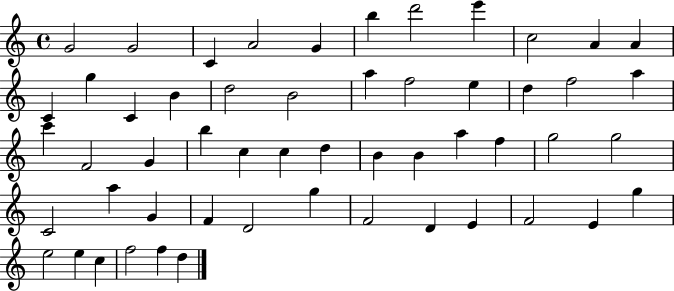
{
  \clef treble
  \time 4/4
  \defaultTimeSignature
  \key c \major
  g'2 g'2 | c'4 a'2 g'4 | b''4 d'''2 e'''4 | c''2 a'4 a'4 | \break c'4 g''4 c'4 b'4 | d''2 b'2 | a''4 f''2 e''4 | d''4 f''2 a''4 | \break c'''4 f'2 g'4 | b''4 c''4 c''4 d''4 | b'4 b'4 a''4 f''4 | g''2 g''2 | \break c'2 a''4 g'4 | f'4 d'2 g''4 | f'2 d'4 e'4 | f'2 e'4 g''4 | \break e''2 e''4 c''4 | f''2 f''4 d''4 | \bar "|."
}